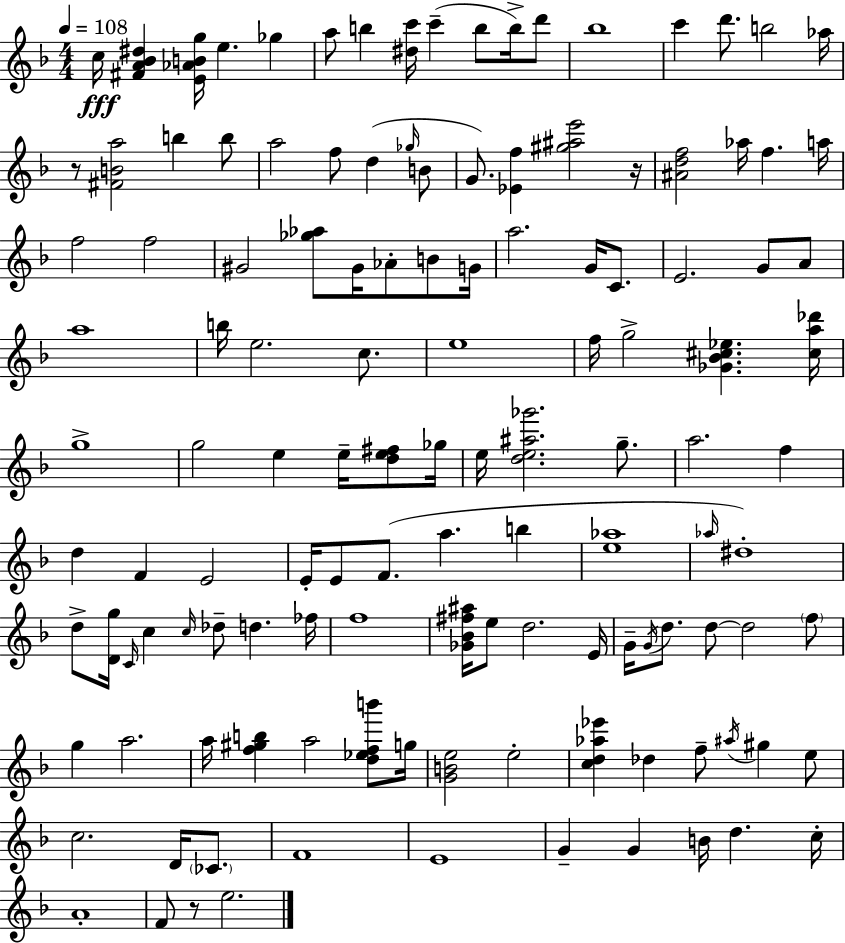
{
  \clef treble
  \numericTimeSignature
  \time 4/4
  \key d \minor
  \tempo 4 = 108
  c''16\fff <fis' a' bes' dis''>4 <e' aes' b' g''>16 e''4. ges''4 | a''8 b''4 <dis'' c'''>16 c'''4--( b''8 b''16->) d'''8 | bes''1 | c'''4 d'''8. b''2 aes''16 | \break r8 <fis' b' a''>2 b''4 b''8 | a''2 f''8 d''4( \grace { ges''16 } b'8 | g'8.) <ees' f''>4 <gis'' ais'' e'''>2 r16 | <ais' d'' f''>2 aes''16 f''4. a''16 | \break f''2 f''2 | gis'2 <ges'' aes''>8 gis'16 aes'8-. b'8 g'16 | a''2. g'16 c'8. | e'2. g'8 a'8 | \break a''1 | b''16 e''2. c''8. | e''1 | f''16 g''2-> <ges' bes' cis'' ees''>4. <cis'' a'' des'''>16 | \break g''1-> | g''2 e''4 e''16-- <d'' e'' fis''>8 ges''16 | e''16 <d'' e'' ais'' ges'''>2. g''8.-- | a''2. f''4 | \break d''4 f'4 e'2 | e'16-. e'8 f'8.( a''4. b''4 | <e'' aes''>1 | \grace { aes''16 } dis''1-.) | \break d''8-> <d' g''>16 \grace { c'16 } c''4 \grace { c''16 } des''8-- d''4. fes''16 | f''1 | <ges' bes' fis'' ais''>16 e''8 d''2. e'16 | g'16-- \acciaccatura { g'16 } d''8. d''8~ d''2 \parenthesize f''8 | \break g''4 a''2. | a''16 <f'' gis'' b''>4 a''2 <d'' ees'' f'' b'''>8 g''16 | <g' b' e''>2 e''2-. | <c'' d'' aes'' ees'''>4 des''4 f''8-- \acciaccatura { ais''16 } gis''4 e''8 | \break c''2. d'16 \parenthesize ces'8. | f'1 | e'1 | g'4-- g'4 b'16 d''4. c''16-. | \break a'1-. | f'8 r8 e''2. | \bar "|."
}